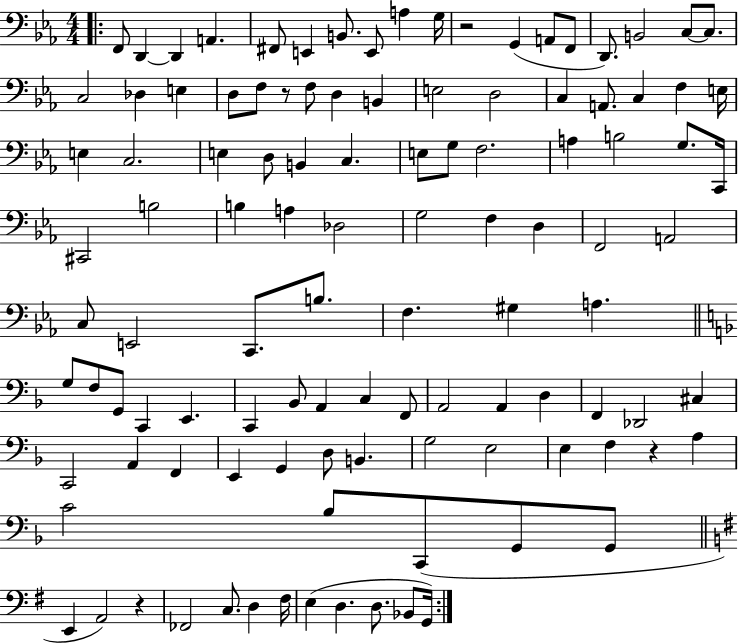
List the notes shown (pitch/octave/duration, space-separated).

F2/e D2/q D2/q A2/q. F#2/e E2/q B2/e. E2/e A3/q G3/s R/h G2/q A2/e F2/e D2/e. B2/h C3/e C3/e. C3/h Db3/q E3/q D3/e F3/e R/e F3/e D3/q B2/q E3/h D3/h C3/q A2/e. C3/q F3/q E3/s E3/q C3/h. E3/q D3/e B2/q C3/q. E3/e G3/e F3/h. A3/q B3/h G3/e. C2/s C#2/h B3/h B3/q A3/q Db3/h G3/h F3/q D3/q F2/h A2/h C3/e E2/h C2/e. B3/e. F3/q. G#3/q A3/q. G3/e F3/e G2/e C2/q E2/q. C2/q Bb2/e A2/q C3/q F2/e A2/h A2/q D3/q F2/q Db2/h C#3/q C2/h A2/q F2/q E2/q G2/q D3/e B2/q. G3/h E3/h E3/q F3/q R/q A3/q C4/h Bb3/e C2/e G2/e G2/e E2/q A2/h R/q Fb2/h C3/e. D3/q F#3/s E3/q D3/q. D3/e. Bb2/e G2/s